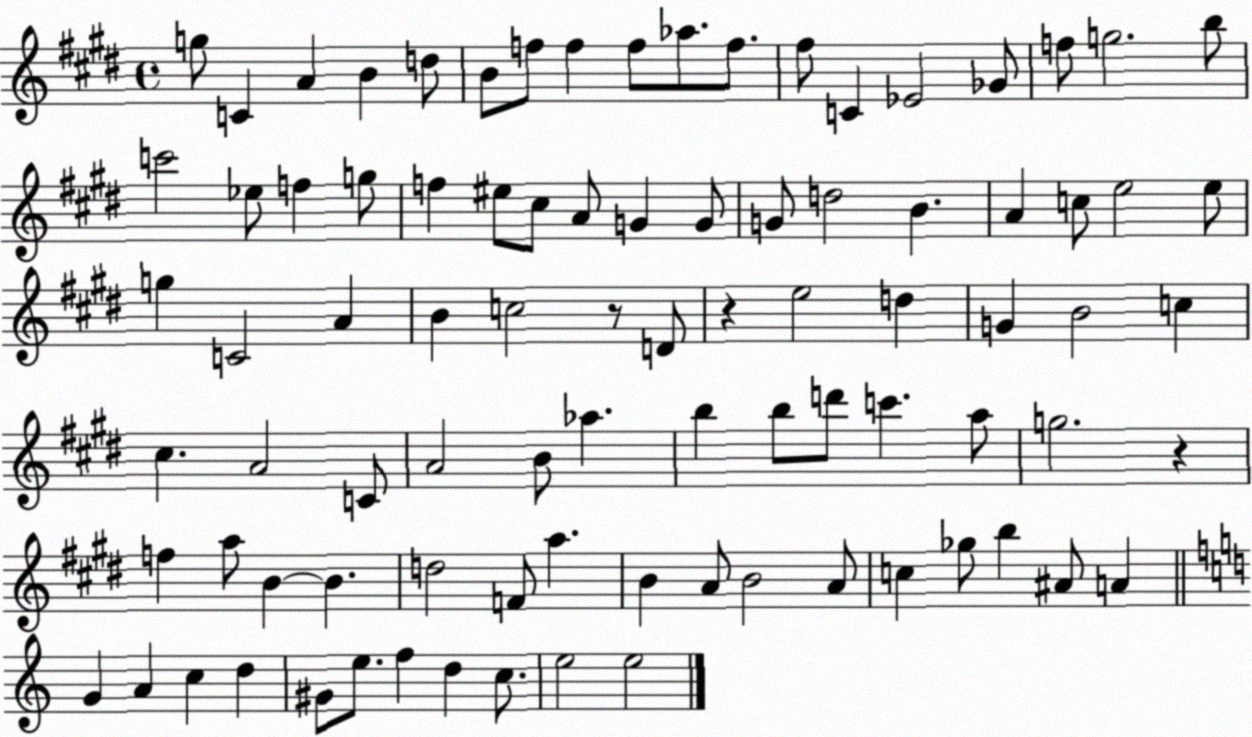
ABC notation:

X:1
T:
M:C
L:1/8
K:E
=g =C2 A2 B2 =d | B =f =f2 =f _a3/2 =f3/2 | f =C2 _E4 _G | =f =g6 b |
=c'4 _e =f2 =g | =f2 ^e c A =G2 =G | =G =d4 B3 | A2 =c e4 e |
=g2 =C4 A2 | B2 =c4 z =D | z2 e4 =d2 | =G2 B4 =c2 |
c3 A4 =C | A4 B _a3 | b2 b =d' =c'3 a | =g6 z2 |
=f2 a B2- B3 | =d4 =F a3 | B2 A B4 A | =c2 _g b2 ^A =A2 ||
K:C
G2 A2 c2 d2 | ^G e3/2 f2 d2 c3/2 | e4 e4 |]